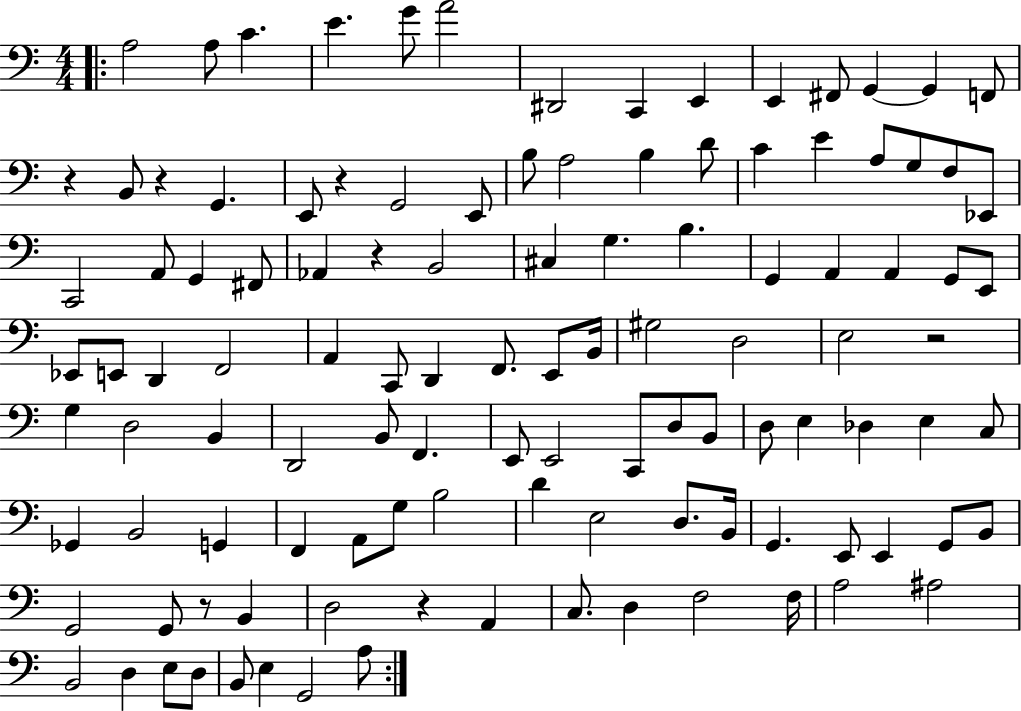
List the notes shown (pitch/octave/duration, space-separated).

A3/h A3/e C4/q. E4/q. G4/e A4/h D#2/h C2/q E2/q E2/q F#2/e G2/q G2/q F2/e R/q B2/e R/q G2/q. E2/e R/q G2/h E2/e B3/e A3/h B3/q D4/e C4/q E4/q A3/e G3/e F3/e Eb2/e C2/h A2/e G2/q F#2/e Ab2/q R/q B2/h C#3/q G3/q. B3/q. G2/q A2/q A2/q G2/e E2/e Eb2/e E2/e D2/q F2/h A2/q C2/e D2/q F2/e. E2/e B2/s G#3/h D3/h E3/h R/h G3/q D3/h B2/q D2/h B2/e F2/q. E2/e E2/h C2/e D3/e B2/e D3/e E3/q Db3/q E3/q C3/e Gb2/q B2/h G2/q F2/q A2/e G3/e B3/h D4/q E3/h D3/e. B2/s G2/q. E2/e E2/q G2/e B2/e G2/h G2/e R/e B2/q D3/h R/q A2/q C3/e. D3/q F3/h F3/s A3/h A#3/h B2/h D3/q E3/e D3/e B2/e E3/q G2/h A3/e